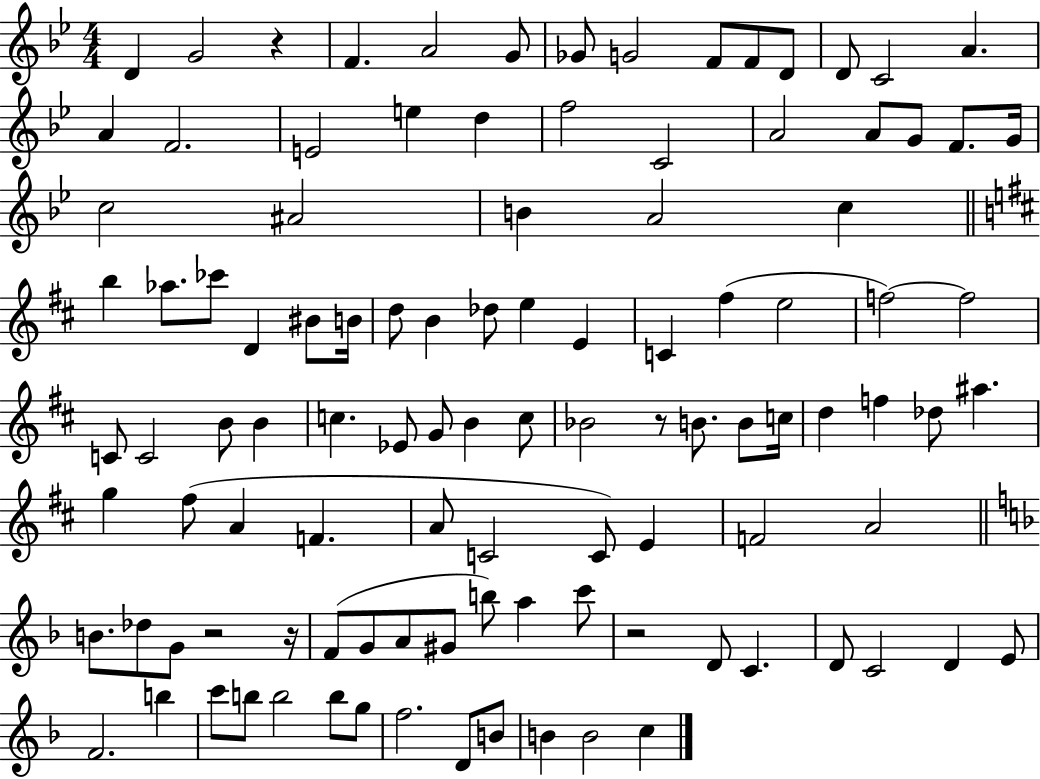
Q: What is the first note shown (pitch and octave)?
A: D4